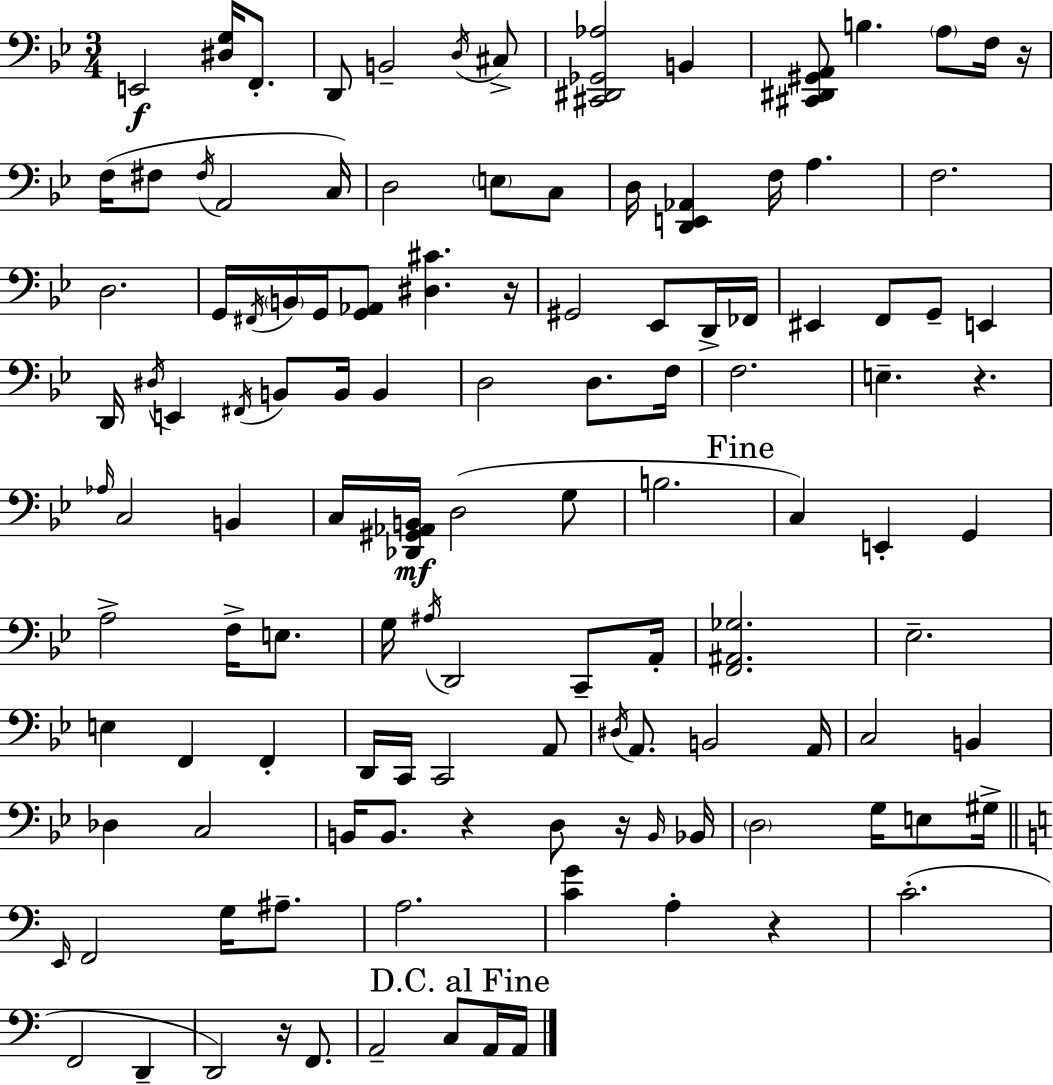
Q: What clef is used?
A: bass